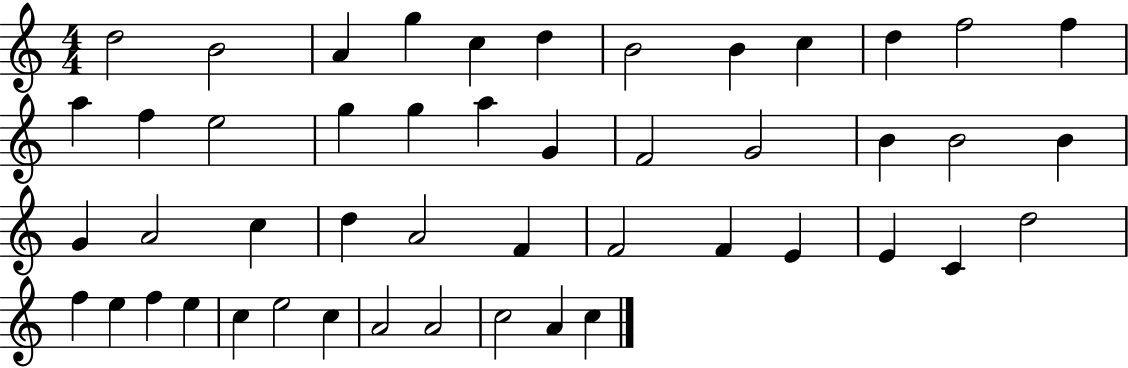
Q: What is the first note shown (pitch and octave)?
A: D5